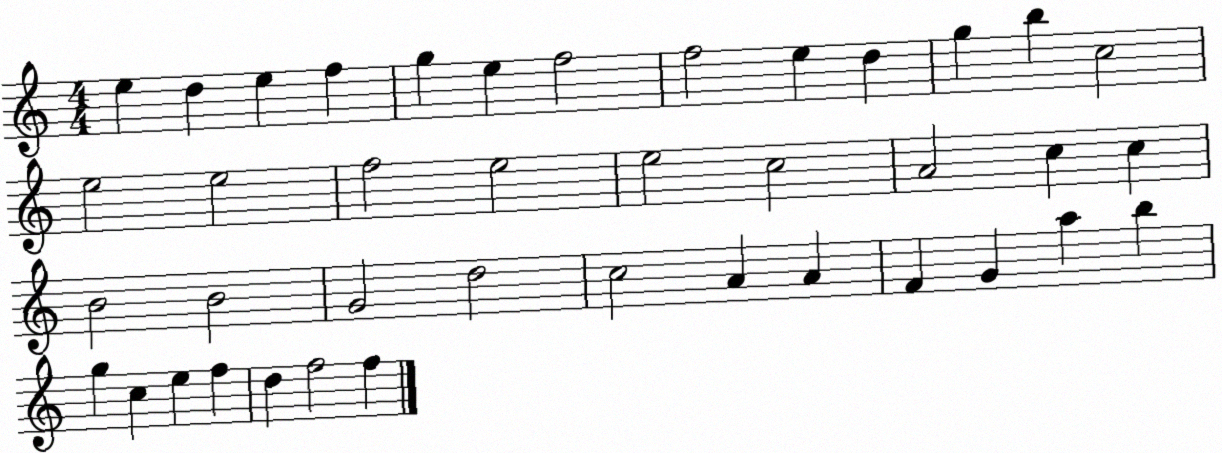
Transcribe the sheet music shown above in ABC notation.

X:1
T:
M:4/4
L:1/8
K:C
e2 d2 e2 f2 | g2 e2 f4 | f4 e2 d2 | g2 b2 c4 |
e4 e4 | f4 e4 | e4 c4 | A4 c2 c2 |
B4 B4 | G4 d4 | c4 A2 A2 | F2 G2 a2 b2 |
g2 c2 e2 f2 | d2 f4 f2 |]